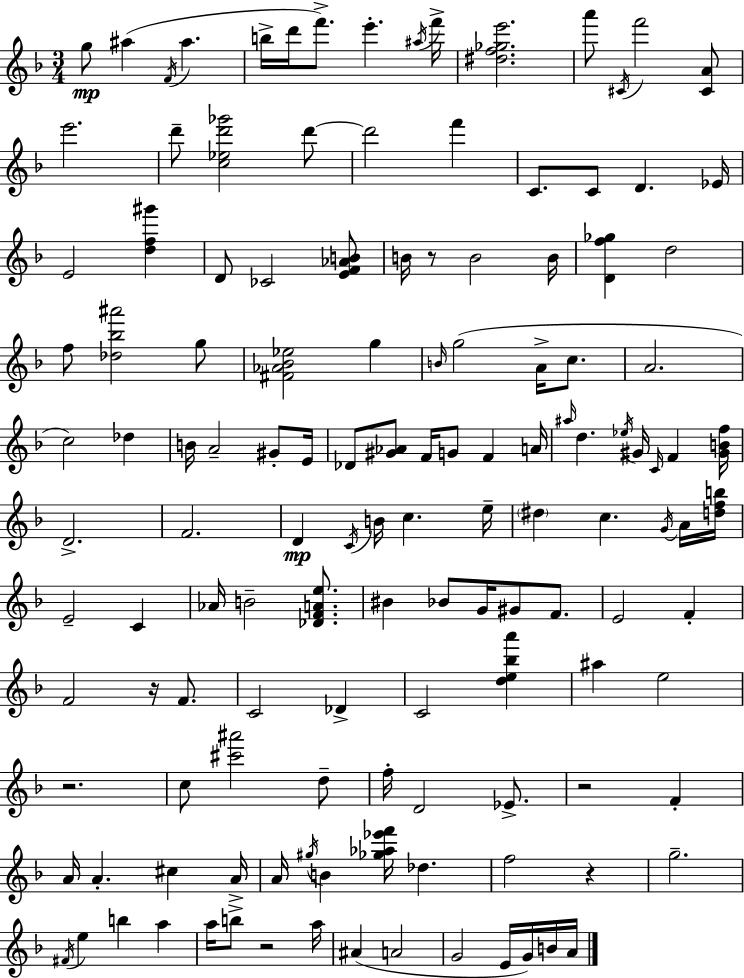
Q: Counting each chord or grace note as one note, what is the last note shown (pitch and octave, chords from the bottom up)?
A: A4